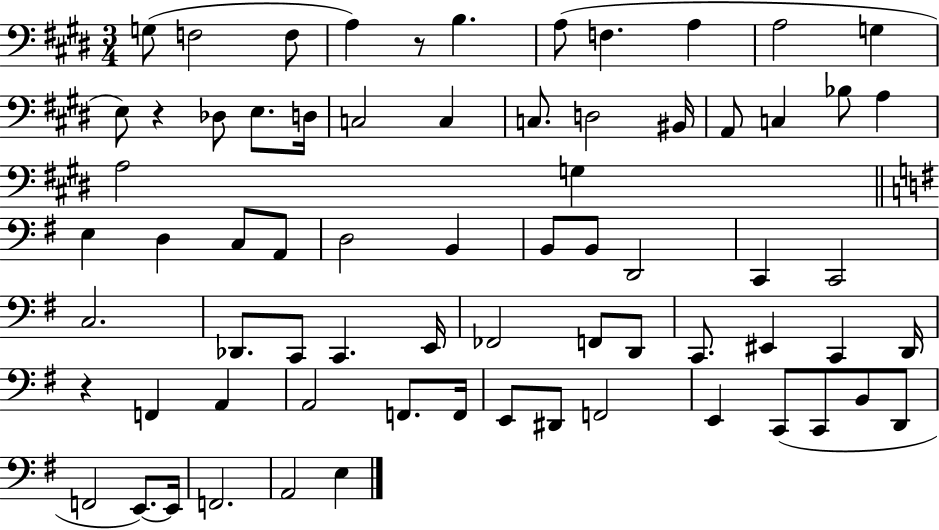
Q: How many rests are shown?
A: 3